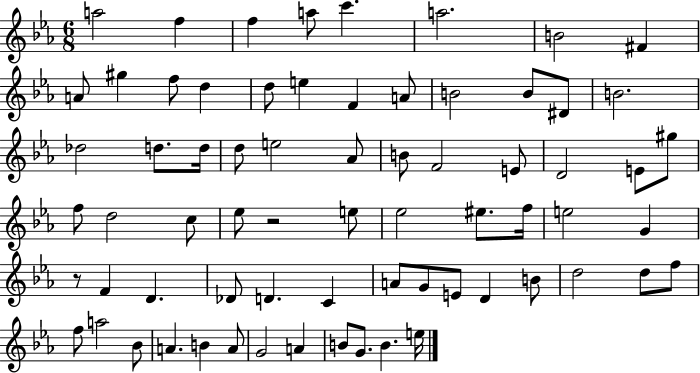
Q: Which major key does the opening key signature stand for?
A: Eb major